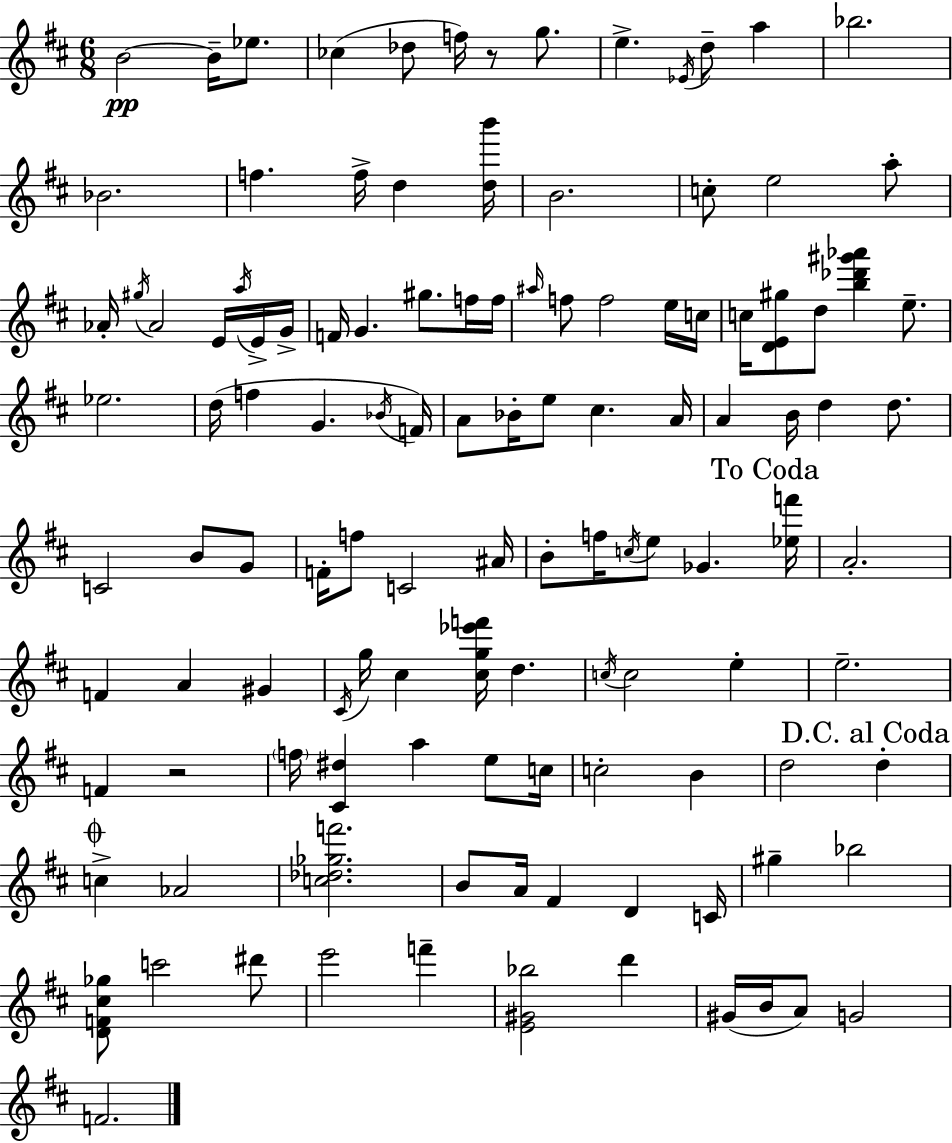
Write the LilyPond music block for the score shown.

{
  \clef treble
  \numericTimeSignature
  \time 6/8
  \key d \major
  b'2~\pp b'16-- ees''8. | ces''4( des''8 f''16) r8 g''8. | e''4.-> \acciaccatura { ees'16 } d''8-- a''4 | bes''2. | \break bes'2. | f''4. f''16-> d''4 <d'' b'''>16 | b'2. | c''8-. e''2 a''8-. | \break aes'16-. \acciaccatura { gis''16 } aes'2 e'16 \acciaccatura { a''16 } e'16-> g'16-> | f'16 g'4. gis''8. f''16 f''16 | \grace { ais''16 } f''8 f''2 e''16 c''16 | c''16 <d' e' gis''>8 d''8 <b'' des''' gis''' aes'''>4 e''8.-- | \break ees''2. | d''16( f''4 g'4. \acciaccatura { bes'16 }) f'16 | a'8 bes'16-. e''8 cis''4. a'16 | a'4 b'16 d''4 d''8. | \break c'2 b'8 g'8 | f'16-. f''8 c'2 ais'16 | b'8-. f''16 \acciaccatura { c''16 } e''8 ges'4. <ees'' f'''>16 | \once \override Score.RehearsalMark.break-visibility = #begin-of-line-invisible \once \override Score.RehearsalMark.self-alignment-X = #RIGHT \mark "To Coda" a'2.-. | \break f'4 a'4 gis'4 | \acciaccatura { cis'16 } g''16 cis''4 <cis'' g'' ees''' f'''>16 d''4. | \acciaccatura { c''16 } c''2 e''4-. | e''2.-- | \break f'4 r2 | \parenthesize f''16 <cis' dis''>4 a''4 e''8 c''16 | c''2-. b'4 | d''2 d''4-. | \break \once \override Score.RehearsalMark.break-visibility = #begin-of-line-invisible \once \override Score.RehearsalMark.self-alignment-X = #RIGHT \mark "D.C. al Coda" <>^\markup { \musicglyph "scripts.coda" } c''4-> aes'2 | <c'' des'' ges'' f'''>2. | b'8 a'16 fis'4 d'4 c'16 | gis''4-- bes''2 | \break <d' f' cis'' ges''>8 c'''2 dis'''8 | e'''2 f'''4-- | <e' gis' bes''>2 d'''4 | gis'16( b'16 a'8) g'2 | \break f'2. | \bar "|."
}